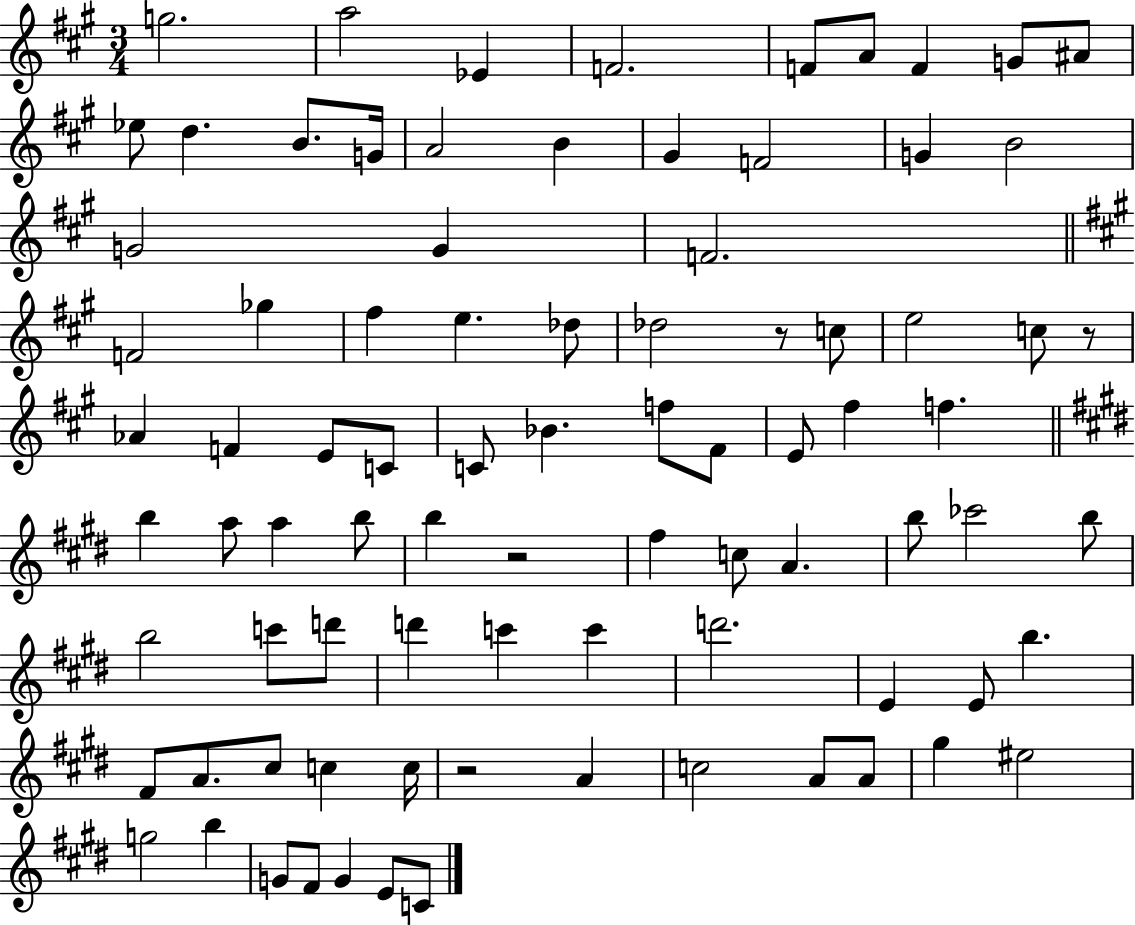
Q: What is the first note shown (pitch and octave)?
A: G5